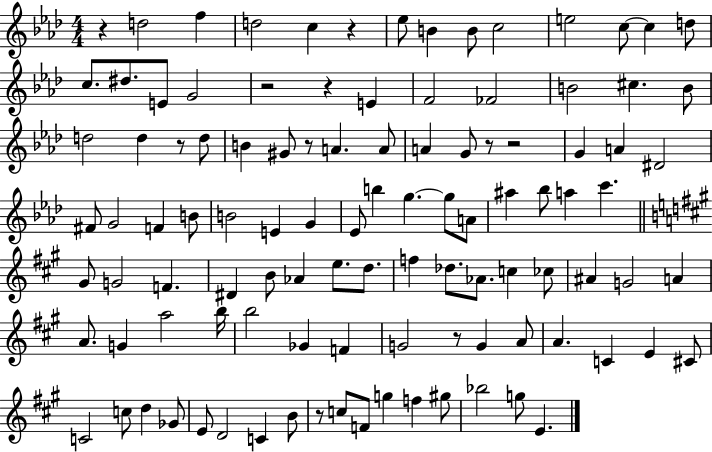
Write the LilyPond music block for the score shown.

{
  \clef treble
  \numericTimeSignature
  \time 4/4
  \key aes \major
  r4 d''2 f''4 | d''2 c''4 r4 | ees''8 b'4 b'8 c''2 | e''2 c''8~ c''4 d''8 | \break c''8. dis''8. e'8 g'2 | r2 r4 e'4 | f'2 fes'2 | b'2 cis''4. b'8 | \break d''2 d''4 r8 d''8 | b'4 gis'8 r8 a'4. a'8 | a'4 g'8 r8 r2 | g'4 a'4 dis'2 | \break fis'8 g'2 f'4 b'8 | b'2 e'4 g'4 | ees'8 b''4 g''4.~ g''8 a'8 | ais''4 bes''8 a''4 c'''4. | \break \bar "||" \break \key a \major gis'8 g'2 f'4. | dis'4 b'8 aes'4 e''8. d''8. | f''4 des''8. aes'8. c''4 ces''8 | ais'4 g'2 a'4 | \break a'8. g'4 a''2 b''16 | b''2 ges'4 f'4 | g'2 r8 g'4 a'8 | a'4. c'4 e'4 cis'8 | \break c'2 c''8 d''4 ges'8 | e'8 d'2 c'4 b'8 | r8 c''8 f'8 g''4 f''4 gis''8 | bes''2 g''8 e'4. | \break \bar "|."
}